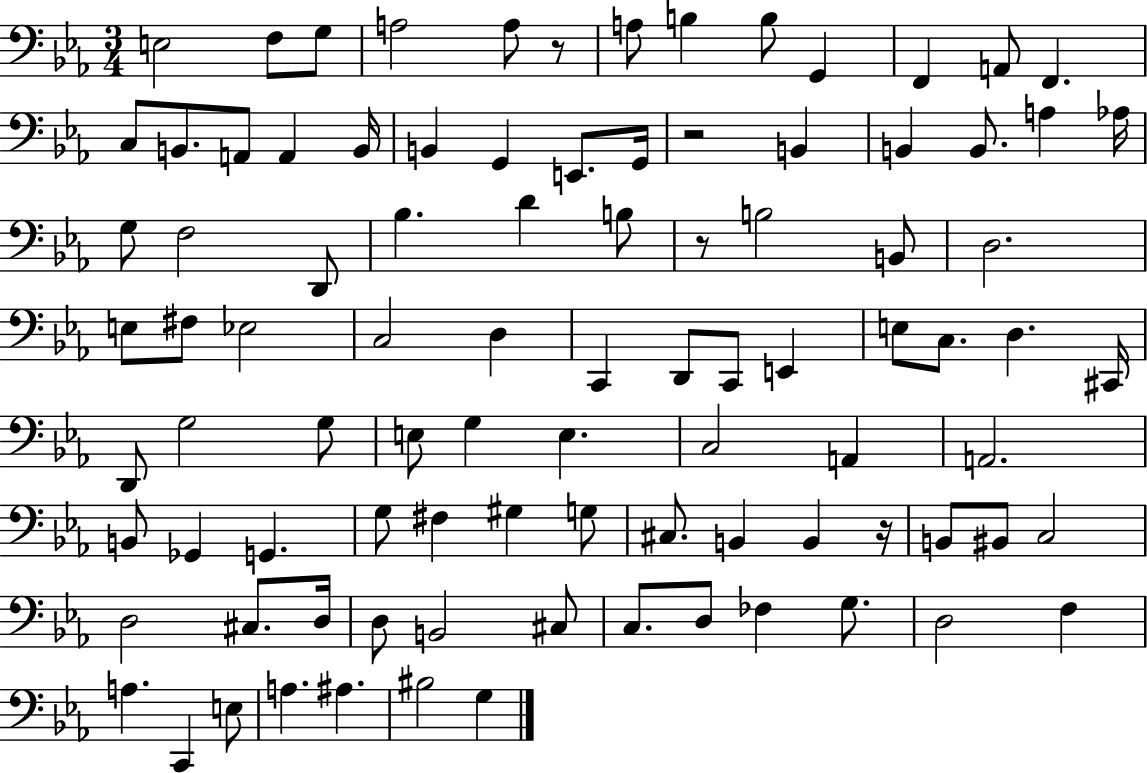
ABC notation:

X:1
T:
M:3/4
L:1/8
K:Eb clef=bass
=E,4 F, G, | =A,4 =A, z | =A, =B,2 =B, G,,2 | F,,2 =A,, F,,3 |
C, =B,,3/2 =A,, =A,,2 =B,,/2 | =B,,2 G,,2 =E,,3/2 G,,/2 | z4 =B,,2 | =B,,2 =B,,3/2 =A,2 _A,/2 |
G, F,4 D,, | B,3 D2 =B, | z =B,4 =B,, | D,6 |
=E, ^F, _E,4 | C,4 D,2 | C,,2 D,, C,, =E,,2 | =E, C,3/2 D,3 ^C,,/2 |
D,, G,4 G, | =E, G,2 =E,3 | C,4 =A,,2 | =A,,6 |
=B,, _G,,2 =G,,3 | G, ^F,2 ^G,2 =G, | ^C,3/2 =B,,2 =B,,2 z/2 | =B,, ^B,, C,4 |
D,4 ^C,3/2 D,/2 | D, =B,,4 ^C, | C,3/2 D, _F,2 G,3/2 | D,4 F,2 |
=A,3 C,,2 =E, | =A,3 ^A,3 | ^B,4 G,2 |]